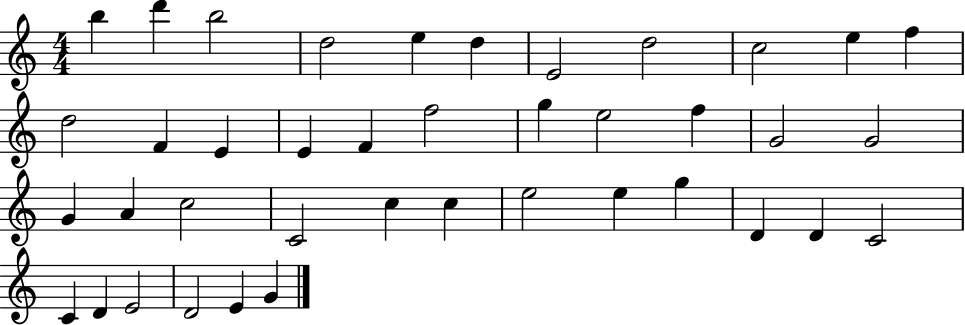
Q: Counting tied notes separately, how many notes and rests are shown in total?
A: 40